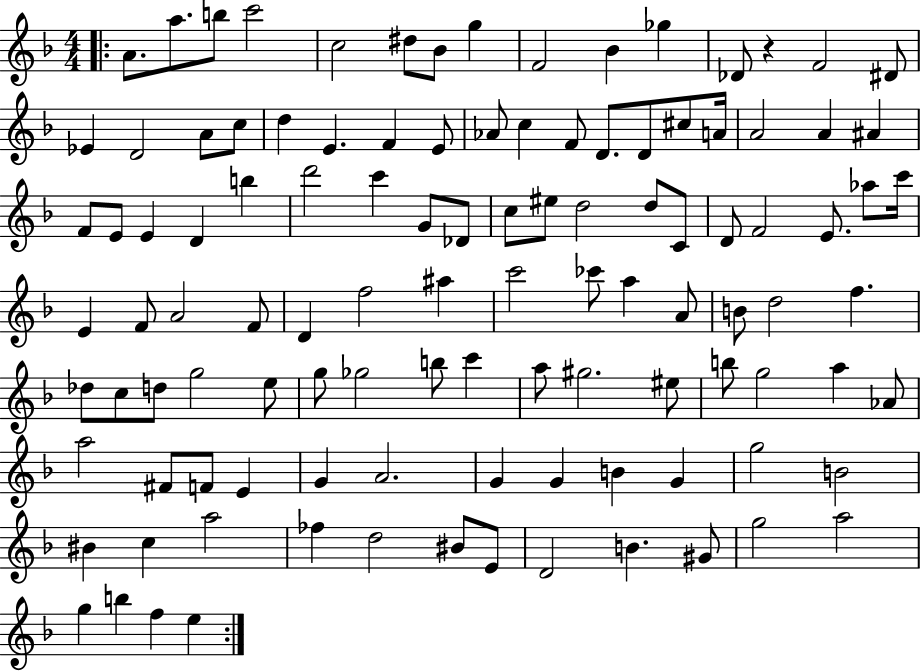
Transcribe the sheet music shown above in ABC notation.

X:1
T:
M:4/4
L:1/8
K:F
|: A3/2 a3/2 =b c'4 | c4 ^d B g2 | F4 B2 _g2 | _D z2 F4 ^D |
_E2 D4 A c | d2 E3 F2 E | _A c2 F D3/2 D ^c =A/2 | A4 A2 ^A2 |
F E E2 D2 =b2 | d'4 c'2 G _D | c ^e d4 d C | D F4 E3/2 _a c'/2 |
E2 F A4 F | D2 f4 ^a2 | c'4 _c' a2 A | =B d4 f3 |
_d c =d g4 e | g _g4 =b c'2 | a ^g6 ^e | =b g4 a2 _A |
a4 ^F =F E2 | G2 A6 | G2 G2 =B2 G2 | g4 =B4 |
^B2 c2 a4 | _f2 d4 ^B E | D4 =B3 ^G | g4 a4 |
g2 =b2 f2 e2 :|